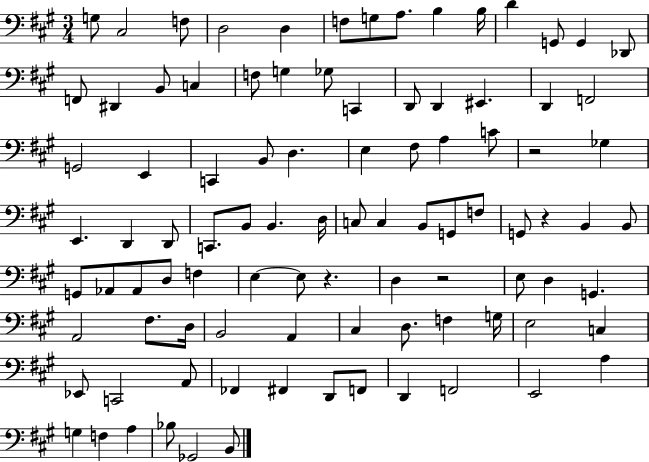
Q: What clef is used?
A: bass